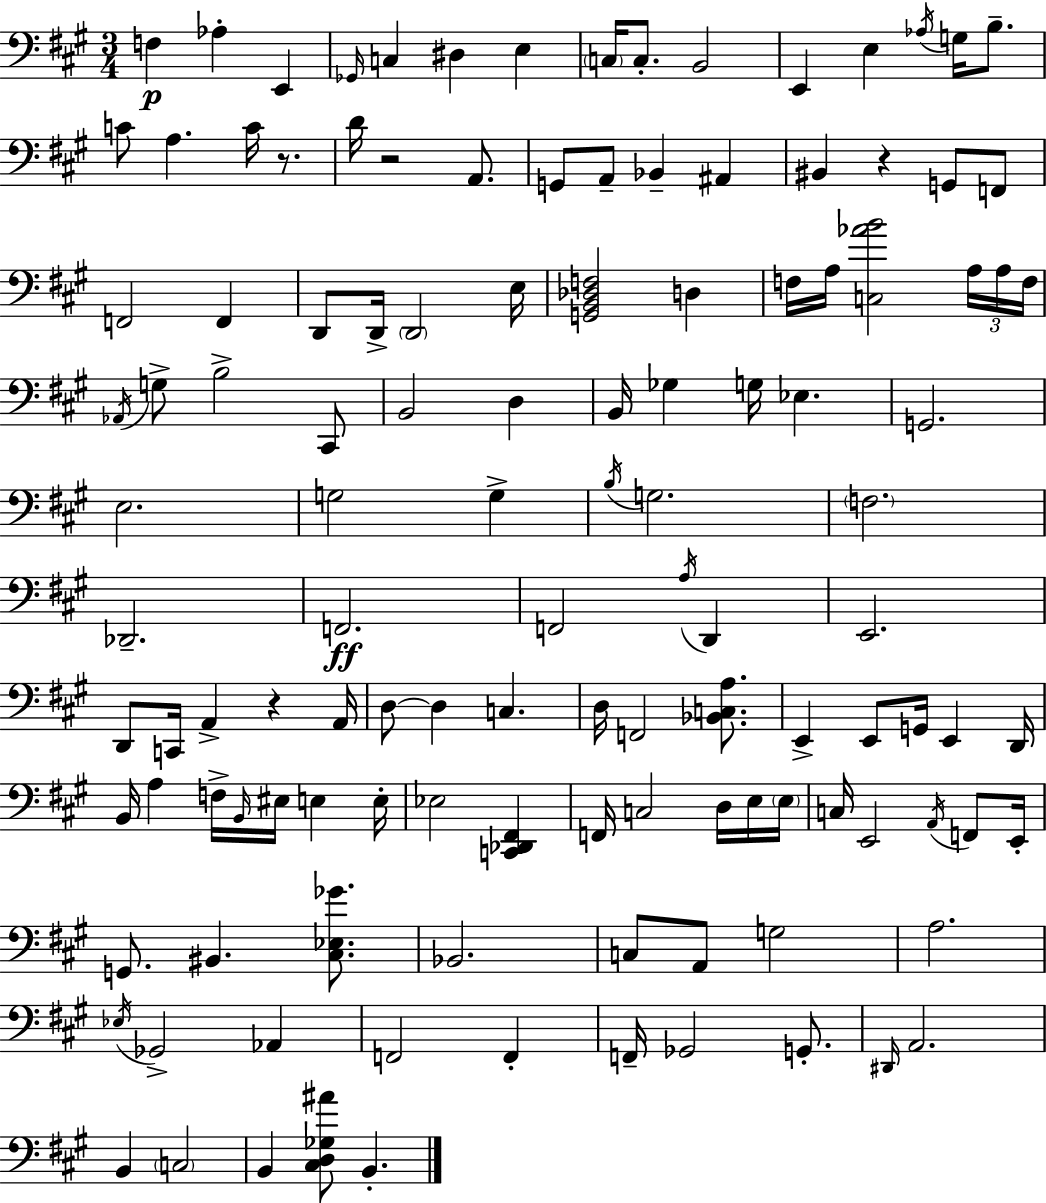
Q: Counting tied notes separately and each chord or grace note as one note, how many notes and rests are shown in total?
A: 125